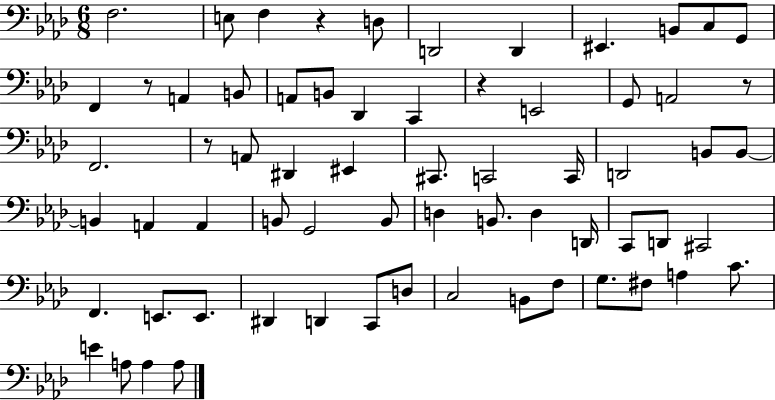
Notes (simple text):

F3/h. E3/e F3/q R/q D3/e D2/h D2/q E#2/q. B2/e C3/e G2/e F2/q R/e A2/q B2/e A2/e B2/e Db2/q C2/q R/q E2/h G2/e A2/h R/e F2/h. R/e A2/e D#2/q E#2/q C#2/e. C2/h C2/s D2/h B2/e B2/e B2/q A2/q A2/q B2/e G2/h B2/e D3/q B2/e. D3/q D2/s C2/e D2/e C#2/h F2/q. E2/e. E2/e. D#2/q D2/q C2/e D3/e C3/h B2/e F3/e G3/e. F#3/e A3/q C4/e. E4/q A3/e A3/q A3/e